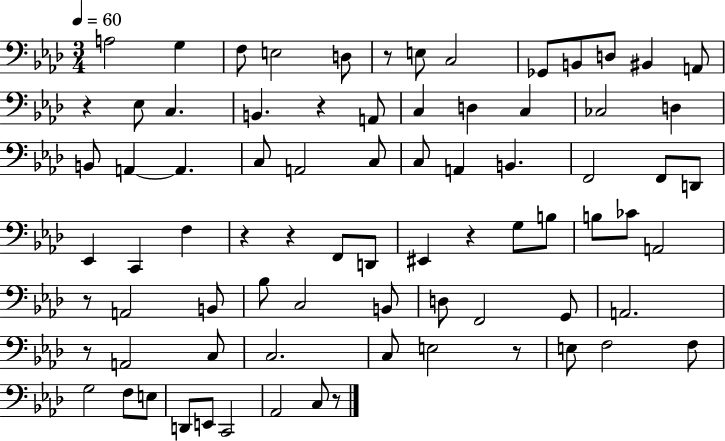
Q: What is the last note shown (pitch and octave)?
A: C3